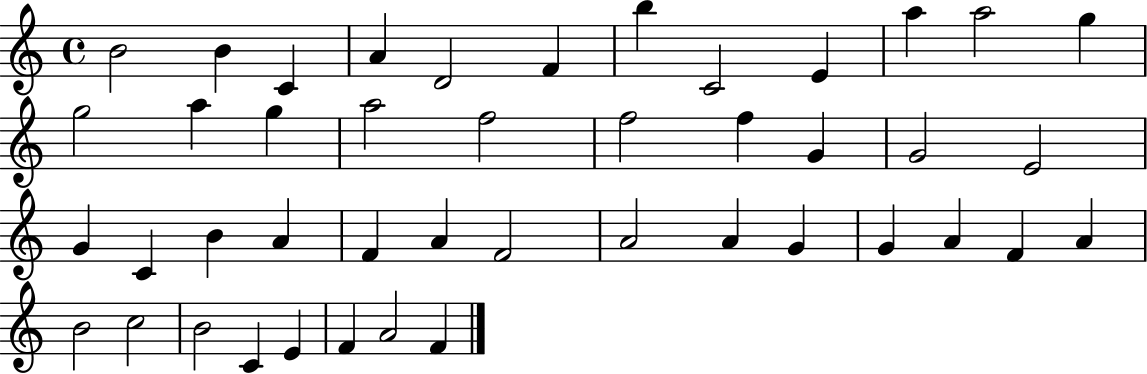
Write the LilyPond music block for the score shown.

{
  \clef treble
  \time 4/4
  \defaultTimeSignature
  \key c \major
  b'2 b'4 c'4 | a'4 d'2 f'4 | b''4 c'2 e'4 | a''4 a''2 g''4 | \break g''2 a''4 g''4 | a''2 f''2 | f''2 f''4 g'4 | g'2 e'2 | \break g'4 c'4 b'4 a'4 | f'4 a'4 f'2 | a'2 a'4 g'4 | g'4 a'4 f'4 a'4 | \break b'2 c''2 | b'2 c'4 e'4 | f'4 a'2 f'4 | \bar "|."
}